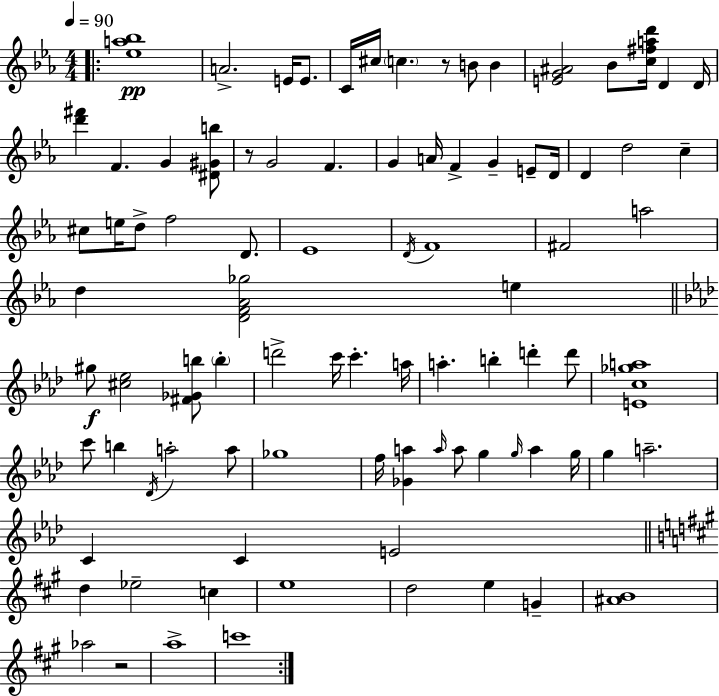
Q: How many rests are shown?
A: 3